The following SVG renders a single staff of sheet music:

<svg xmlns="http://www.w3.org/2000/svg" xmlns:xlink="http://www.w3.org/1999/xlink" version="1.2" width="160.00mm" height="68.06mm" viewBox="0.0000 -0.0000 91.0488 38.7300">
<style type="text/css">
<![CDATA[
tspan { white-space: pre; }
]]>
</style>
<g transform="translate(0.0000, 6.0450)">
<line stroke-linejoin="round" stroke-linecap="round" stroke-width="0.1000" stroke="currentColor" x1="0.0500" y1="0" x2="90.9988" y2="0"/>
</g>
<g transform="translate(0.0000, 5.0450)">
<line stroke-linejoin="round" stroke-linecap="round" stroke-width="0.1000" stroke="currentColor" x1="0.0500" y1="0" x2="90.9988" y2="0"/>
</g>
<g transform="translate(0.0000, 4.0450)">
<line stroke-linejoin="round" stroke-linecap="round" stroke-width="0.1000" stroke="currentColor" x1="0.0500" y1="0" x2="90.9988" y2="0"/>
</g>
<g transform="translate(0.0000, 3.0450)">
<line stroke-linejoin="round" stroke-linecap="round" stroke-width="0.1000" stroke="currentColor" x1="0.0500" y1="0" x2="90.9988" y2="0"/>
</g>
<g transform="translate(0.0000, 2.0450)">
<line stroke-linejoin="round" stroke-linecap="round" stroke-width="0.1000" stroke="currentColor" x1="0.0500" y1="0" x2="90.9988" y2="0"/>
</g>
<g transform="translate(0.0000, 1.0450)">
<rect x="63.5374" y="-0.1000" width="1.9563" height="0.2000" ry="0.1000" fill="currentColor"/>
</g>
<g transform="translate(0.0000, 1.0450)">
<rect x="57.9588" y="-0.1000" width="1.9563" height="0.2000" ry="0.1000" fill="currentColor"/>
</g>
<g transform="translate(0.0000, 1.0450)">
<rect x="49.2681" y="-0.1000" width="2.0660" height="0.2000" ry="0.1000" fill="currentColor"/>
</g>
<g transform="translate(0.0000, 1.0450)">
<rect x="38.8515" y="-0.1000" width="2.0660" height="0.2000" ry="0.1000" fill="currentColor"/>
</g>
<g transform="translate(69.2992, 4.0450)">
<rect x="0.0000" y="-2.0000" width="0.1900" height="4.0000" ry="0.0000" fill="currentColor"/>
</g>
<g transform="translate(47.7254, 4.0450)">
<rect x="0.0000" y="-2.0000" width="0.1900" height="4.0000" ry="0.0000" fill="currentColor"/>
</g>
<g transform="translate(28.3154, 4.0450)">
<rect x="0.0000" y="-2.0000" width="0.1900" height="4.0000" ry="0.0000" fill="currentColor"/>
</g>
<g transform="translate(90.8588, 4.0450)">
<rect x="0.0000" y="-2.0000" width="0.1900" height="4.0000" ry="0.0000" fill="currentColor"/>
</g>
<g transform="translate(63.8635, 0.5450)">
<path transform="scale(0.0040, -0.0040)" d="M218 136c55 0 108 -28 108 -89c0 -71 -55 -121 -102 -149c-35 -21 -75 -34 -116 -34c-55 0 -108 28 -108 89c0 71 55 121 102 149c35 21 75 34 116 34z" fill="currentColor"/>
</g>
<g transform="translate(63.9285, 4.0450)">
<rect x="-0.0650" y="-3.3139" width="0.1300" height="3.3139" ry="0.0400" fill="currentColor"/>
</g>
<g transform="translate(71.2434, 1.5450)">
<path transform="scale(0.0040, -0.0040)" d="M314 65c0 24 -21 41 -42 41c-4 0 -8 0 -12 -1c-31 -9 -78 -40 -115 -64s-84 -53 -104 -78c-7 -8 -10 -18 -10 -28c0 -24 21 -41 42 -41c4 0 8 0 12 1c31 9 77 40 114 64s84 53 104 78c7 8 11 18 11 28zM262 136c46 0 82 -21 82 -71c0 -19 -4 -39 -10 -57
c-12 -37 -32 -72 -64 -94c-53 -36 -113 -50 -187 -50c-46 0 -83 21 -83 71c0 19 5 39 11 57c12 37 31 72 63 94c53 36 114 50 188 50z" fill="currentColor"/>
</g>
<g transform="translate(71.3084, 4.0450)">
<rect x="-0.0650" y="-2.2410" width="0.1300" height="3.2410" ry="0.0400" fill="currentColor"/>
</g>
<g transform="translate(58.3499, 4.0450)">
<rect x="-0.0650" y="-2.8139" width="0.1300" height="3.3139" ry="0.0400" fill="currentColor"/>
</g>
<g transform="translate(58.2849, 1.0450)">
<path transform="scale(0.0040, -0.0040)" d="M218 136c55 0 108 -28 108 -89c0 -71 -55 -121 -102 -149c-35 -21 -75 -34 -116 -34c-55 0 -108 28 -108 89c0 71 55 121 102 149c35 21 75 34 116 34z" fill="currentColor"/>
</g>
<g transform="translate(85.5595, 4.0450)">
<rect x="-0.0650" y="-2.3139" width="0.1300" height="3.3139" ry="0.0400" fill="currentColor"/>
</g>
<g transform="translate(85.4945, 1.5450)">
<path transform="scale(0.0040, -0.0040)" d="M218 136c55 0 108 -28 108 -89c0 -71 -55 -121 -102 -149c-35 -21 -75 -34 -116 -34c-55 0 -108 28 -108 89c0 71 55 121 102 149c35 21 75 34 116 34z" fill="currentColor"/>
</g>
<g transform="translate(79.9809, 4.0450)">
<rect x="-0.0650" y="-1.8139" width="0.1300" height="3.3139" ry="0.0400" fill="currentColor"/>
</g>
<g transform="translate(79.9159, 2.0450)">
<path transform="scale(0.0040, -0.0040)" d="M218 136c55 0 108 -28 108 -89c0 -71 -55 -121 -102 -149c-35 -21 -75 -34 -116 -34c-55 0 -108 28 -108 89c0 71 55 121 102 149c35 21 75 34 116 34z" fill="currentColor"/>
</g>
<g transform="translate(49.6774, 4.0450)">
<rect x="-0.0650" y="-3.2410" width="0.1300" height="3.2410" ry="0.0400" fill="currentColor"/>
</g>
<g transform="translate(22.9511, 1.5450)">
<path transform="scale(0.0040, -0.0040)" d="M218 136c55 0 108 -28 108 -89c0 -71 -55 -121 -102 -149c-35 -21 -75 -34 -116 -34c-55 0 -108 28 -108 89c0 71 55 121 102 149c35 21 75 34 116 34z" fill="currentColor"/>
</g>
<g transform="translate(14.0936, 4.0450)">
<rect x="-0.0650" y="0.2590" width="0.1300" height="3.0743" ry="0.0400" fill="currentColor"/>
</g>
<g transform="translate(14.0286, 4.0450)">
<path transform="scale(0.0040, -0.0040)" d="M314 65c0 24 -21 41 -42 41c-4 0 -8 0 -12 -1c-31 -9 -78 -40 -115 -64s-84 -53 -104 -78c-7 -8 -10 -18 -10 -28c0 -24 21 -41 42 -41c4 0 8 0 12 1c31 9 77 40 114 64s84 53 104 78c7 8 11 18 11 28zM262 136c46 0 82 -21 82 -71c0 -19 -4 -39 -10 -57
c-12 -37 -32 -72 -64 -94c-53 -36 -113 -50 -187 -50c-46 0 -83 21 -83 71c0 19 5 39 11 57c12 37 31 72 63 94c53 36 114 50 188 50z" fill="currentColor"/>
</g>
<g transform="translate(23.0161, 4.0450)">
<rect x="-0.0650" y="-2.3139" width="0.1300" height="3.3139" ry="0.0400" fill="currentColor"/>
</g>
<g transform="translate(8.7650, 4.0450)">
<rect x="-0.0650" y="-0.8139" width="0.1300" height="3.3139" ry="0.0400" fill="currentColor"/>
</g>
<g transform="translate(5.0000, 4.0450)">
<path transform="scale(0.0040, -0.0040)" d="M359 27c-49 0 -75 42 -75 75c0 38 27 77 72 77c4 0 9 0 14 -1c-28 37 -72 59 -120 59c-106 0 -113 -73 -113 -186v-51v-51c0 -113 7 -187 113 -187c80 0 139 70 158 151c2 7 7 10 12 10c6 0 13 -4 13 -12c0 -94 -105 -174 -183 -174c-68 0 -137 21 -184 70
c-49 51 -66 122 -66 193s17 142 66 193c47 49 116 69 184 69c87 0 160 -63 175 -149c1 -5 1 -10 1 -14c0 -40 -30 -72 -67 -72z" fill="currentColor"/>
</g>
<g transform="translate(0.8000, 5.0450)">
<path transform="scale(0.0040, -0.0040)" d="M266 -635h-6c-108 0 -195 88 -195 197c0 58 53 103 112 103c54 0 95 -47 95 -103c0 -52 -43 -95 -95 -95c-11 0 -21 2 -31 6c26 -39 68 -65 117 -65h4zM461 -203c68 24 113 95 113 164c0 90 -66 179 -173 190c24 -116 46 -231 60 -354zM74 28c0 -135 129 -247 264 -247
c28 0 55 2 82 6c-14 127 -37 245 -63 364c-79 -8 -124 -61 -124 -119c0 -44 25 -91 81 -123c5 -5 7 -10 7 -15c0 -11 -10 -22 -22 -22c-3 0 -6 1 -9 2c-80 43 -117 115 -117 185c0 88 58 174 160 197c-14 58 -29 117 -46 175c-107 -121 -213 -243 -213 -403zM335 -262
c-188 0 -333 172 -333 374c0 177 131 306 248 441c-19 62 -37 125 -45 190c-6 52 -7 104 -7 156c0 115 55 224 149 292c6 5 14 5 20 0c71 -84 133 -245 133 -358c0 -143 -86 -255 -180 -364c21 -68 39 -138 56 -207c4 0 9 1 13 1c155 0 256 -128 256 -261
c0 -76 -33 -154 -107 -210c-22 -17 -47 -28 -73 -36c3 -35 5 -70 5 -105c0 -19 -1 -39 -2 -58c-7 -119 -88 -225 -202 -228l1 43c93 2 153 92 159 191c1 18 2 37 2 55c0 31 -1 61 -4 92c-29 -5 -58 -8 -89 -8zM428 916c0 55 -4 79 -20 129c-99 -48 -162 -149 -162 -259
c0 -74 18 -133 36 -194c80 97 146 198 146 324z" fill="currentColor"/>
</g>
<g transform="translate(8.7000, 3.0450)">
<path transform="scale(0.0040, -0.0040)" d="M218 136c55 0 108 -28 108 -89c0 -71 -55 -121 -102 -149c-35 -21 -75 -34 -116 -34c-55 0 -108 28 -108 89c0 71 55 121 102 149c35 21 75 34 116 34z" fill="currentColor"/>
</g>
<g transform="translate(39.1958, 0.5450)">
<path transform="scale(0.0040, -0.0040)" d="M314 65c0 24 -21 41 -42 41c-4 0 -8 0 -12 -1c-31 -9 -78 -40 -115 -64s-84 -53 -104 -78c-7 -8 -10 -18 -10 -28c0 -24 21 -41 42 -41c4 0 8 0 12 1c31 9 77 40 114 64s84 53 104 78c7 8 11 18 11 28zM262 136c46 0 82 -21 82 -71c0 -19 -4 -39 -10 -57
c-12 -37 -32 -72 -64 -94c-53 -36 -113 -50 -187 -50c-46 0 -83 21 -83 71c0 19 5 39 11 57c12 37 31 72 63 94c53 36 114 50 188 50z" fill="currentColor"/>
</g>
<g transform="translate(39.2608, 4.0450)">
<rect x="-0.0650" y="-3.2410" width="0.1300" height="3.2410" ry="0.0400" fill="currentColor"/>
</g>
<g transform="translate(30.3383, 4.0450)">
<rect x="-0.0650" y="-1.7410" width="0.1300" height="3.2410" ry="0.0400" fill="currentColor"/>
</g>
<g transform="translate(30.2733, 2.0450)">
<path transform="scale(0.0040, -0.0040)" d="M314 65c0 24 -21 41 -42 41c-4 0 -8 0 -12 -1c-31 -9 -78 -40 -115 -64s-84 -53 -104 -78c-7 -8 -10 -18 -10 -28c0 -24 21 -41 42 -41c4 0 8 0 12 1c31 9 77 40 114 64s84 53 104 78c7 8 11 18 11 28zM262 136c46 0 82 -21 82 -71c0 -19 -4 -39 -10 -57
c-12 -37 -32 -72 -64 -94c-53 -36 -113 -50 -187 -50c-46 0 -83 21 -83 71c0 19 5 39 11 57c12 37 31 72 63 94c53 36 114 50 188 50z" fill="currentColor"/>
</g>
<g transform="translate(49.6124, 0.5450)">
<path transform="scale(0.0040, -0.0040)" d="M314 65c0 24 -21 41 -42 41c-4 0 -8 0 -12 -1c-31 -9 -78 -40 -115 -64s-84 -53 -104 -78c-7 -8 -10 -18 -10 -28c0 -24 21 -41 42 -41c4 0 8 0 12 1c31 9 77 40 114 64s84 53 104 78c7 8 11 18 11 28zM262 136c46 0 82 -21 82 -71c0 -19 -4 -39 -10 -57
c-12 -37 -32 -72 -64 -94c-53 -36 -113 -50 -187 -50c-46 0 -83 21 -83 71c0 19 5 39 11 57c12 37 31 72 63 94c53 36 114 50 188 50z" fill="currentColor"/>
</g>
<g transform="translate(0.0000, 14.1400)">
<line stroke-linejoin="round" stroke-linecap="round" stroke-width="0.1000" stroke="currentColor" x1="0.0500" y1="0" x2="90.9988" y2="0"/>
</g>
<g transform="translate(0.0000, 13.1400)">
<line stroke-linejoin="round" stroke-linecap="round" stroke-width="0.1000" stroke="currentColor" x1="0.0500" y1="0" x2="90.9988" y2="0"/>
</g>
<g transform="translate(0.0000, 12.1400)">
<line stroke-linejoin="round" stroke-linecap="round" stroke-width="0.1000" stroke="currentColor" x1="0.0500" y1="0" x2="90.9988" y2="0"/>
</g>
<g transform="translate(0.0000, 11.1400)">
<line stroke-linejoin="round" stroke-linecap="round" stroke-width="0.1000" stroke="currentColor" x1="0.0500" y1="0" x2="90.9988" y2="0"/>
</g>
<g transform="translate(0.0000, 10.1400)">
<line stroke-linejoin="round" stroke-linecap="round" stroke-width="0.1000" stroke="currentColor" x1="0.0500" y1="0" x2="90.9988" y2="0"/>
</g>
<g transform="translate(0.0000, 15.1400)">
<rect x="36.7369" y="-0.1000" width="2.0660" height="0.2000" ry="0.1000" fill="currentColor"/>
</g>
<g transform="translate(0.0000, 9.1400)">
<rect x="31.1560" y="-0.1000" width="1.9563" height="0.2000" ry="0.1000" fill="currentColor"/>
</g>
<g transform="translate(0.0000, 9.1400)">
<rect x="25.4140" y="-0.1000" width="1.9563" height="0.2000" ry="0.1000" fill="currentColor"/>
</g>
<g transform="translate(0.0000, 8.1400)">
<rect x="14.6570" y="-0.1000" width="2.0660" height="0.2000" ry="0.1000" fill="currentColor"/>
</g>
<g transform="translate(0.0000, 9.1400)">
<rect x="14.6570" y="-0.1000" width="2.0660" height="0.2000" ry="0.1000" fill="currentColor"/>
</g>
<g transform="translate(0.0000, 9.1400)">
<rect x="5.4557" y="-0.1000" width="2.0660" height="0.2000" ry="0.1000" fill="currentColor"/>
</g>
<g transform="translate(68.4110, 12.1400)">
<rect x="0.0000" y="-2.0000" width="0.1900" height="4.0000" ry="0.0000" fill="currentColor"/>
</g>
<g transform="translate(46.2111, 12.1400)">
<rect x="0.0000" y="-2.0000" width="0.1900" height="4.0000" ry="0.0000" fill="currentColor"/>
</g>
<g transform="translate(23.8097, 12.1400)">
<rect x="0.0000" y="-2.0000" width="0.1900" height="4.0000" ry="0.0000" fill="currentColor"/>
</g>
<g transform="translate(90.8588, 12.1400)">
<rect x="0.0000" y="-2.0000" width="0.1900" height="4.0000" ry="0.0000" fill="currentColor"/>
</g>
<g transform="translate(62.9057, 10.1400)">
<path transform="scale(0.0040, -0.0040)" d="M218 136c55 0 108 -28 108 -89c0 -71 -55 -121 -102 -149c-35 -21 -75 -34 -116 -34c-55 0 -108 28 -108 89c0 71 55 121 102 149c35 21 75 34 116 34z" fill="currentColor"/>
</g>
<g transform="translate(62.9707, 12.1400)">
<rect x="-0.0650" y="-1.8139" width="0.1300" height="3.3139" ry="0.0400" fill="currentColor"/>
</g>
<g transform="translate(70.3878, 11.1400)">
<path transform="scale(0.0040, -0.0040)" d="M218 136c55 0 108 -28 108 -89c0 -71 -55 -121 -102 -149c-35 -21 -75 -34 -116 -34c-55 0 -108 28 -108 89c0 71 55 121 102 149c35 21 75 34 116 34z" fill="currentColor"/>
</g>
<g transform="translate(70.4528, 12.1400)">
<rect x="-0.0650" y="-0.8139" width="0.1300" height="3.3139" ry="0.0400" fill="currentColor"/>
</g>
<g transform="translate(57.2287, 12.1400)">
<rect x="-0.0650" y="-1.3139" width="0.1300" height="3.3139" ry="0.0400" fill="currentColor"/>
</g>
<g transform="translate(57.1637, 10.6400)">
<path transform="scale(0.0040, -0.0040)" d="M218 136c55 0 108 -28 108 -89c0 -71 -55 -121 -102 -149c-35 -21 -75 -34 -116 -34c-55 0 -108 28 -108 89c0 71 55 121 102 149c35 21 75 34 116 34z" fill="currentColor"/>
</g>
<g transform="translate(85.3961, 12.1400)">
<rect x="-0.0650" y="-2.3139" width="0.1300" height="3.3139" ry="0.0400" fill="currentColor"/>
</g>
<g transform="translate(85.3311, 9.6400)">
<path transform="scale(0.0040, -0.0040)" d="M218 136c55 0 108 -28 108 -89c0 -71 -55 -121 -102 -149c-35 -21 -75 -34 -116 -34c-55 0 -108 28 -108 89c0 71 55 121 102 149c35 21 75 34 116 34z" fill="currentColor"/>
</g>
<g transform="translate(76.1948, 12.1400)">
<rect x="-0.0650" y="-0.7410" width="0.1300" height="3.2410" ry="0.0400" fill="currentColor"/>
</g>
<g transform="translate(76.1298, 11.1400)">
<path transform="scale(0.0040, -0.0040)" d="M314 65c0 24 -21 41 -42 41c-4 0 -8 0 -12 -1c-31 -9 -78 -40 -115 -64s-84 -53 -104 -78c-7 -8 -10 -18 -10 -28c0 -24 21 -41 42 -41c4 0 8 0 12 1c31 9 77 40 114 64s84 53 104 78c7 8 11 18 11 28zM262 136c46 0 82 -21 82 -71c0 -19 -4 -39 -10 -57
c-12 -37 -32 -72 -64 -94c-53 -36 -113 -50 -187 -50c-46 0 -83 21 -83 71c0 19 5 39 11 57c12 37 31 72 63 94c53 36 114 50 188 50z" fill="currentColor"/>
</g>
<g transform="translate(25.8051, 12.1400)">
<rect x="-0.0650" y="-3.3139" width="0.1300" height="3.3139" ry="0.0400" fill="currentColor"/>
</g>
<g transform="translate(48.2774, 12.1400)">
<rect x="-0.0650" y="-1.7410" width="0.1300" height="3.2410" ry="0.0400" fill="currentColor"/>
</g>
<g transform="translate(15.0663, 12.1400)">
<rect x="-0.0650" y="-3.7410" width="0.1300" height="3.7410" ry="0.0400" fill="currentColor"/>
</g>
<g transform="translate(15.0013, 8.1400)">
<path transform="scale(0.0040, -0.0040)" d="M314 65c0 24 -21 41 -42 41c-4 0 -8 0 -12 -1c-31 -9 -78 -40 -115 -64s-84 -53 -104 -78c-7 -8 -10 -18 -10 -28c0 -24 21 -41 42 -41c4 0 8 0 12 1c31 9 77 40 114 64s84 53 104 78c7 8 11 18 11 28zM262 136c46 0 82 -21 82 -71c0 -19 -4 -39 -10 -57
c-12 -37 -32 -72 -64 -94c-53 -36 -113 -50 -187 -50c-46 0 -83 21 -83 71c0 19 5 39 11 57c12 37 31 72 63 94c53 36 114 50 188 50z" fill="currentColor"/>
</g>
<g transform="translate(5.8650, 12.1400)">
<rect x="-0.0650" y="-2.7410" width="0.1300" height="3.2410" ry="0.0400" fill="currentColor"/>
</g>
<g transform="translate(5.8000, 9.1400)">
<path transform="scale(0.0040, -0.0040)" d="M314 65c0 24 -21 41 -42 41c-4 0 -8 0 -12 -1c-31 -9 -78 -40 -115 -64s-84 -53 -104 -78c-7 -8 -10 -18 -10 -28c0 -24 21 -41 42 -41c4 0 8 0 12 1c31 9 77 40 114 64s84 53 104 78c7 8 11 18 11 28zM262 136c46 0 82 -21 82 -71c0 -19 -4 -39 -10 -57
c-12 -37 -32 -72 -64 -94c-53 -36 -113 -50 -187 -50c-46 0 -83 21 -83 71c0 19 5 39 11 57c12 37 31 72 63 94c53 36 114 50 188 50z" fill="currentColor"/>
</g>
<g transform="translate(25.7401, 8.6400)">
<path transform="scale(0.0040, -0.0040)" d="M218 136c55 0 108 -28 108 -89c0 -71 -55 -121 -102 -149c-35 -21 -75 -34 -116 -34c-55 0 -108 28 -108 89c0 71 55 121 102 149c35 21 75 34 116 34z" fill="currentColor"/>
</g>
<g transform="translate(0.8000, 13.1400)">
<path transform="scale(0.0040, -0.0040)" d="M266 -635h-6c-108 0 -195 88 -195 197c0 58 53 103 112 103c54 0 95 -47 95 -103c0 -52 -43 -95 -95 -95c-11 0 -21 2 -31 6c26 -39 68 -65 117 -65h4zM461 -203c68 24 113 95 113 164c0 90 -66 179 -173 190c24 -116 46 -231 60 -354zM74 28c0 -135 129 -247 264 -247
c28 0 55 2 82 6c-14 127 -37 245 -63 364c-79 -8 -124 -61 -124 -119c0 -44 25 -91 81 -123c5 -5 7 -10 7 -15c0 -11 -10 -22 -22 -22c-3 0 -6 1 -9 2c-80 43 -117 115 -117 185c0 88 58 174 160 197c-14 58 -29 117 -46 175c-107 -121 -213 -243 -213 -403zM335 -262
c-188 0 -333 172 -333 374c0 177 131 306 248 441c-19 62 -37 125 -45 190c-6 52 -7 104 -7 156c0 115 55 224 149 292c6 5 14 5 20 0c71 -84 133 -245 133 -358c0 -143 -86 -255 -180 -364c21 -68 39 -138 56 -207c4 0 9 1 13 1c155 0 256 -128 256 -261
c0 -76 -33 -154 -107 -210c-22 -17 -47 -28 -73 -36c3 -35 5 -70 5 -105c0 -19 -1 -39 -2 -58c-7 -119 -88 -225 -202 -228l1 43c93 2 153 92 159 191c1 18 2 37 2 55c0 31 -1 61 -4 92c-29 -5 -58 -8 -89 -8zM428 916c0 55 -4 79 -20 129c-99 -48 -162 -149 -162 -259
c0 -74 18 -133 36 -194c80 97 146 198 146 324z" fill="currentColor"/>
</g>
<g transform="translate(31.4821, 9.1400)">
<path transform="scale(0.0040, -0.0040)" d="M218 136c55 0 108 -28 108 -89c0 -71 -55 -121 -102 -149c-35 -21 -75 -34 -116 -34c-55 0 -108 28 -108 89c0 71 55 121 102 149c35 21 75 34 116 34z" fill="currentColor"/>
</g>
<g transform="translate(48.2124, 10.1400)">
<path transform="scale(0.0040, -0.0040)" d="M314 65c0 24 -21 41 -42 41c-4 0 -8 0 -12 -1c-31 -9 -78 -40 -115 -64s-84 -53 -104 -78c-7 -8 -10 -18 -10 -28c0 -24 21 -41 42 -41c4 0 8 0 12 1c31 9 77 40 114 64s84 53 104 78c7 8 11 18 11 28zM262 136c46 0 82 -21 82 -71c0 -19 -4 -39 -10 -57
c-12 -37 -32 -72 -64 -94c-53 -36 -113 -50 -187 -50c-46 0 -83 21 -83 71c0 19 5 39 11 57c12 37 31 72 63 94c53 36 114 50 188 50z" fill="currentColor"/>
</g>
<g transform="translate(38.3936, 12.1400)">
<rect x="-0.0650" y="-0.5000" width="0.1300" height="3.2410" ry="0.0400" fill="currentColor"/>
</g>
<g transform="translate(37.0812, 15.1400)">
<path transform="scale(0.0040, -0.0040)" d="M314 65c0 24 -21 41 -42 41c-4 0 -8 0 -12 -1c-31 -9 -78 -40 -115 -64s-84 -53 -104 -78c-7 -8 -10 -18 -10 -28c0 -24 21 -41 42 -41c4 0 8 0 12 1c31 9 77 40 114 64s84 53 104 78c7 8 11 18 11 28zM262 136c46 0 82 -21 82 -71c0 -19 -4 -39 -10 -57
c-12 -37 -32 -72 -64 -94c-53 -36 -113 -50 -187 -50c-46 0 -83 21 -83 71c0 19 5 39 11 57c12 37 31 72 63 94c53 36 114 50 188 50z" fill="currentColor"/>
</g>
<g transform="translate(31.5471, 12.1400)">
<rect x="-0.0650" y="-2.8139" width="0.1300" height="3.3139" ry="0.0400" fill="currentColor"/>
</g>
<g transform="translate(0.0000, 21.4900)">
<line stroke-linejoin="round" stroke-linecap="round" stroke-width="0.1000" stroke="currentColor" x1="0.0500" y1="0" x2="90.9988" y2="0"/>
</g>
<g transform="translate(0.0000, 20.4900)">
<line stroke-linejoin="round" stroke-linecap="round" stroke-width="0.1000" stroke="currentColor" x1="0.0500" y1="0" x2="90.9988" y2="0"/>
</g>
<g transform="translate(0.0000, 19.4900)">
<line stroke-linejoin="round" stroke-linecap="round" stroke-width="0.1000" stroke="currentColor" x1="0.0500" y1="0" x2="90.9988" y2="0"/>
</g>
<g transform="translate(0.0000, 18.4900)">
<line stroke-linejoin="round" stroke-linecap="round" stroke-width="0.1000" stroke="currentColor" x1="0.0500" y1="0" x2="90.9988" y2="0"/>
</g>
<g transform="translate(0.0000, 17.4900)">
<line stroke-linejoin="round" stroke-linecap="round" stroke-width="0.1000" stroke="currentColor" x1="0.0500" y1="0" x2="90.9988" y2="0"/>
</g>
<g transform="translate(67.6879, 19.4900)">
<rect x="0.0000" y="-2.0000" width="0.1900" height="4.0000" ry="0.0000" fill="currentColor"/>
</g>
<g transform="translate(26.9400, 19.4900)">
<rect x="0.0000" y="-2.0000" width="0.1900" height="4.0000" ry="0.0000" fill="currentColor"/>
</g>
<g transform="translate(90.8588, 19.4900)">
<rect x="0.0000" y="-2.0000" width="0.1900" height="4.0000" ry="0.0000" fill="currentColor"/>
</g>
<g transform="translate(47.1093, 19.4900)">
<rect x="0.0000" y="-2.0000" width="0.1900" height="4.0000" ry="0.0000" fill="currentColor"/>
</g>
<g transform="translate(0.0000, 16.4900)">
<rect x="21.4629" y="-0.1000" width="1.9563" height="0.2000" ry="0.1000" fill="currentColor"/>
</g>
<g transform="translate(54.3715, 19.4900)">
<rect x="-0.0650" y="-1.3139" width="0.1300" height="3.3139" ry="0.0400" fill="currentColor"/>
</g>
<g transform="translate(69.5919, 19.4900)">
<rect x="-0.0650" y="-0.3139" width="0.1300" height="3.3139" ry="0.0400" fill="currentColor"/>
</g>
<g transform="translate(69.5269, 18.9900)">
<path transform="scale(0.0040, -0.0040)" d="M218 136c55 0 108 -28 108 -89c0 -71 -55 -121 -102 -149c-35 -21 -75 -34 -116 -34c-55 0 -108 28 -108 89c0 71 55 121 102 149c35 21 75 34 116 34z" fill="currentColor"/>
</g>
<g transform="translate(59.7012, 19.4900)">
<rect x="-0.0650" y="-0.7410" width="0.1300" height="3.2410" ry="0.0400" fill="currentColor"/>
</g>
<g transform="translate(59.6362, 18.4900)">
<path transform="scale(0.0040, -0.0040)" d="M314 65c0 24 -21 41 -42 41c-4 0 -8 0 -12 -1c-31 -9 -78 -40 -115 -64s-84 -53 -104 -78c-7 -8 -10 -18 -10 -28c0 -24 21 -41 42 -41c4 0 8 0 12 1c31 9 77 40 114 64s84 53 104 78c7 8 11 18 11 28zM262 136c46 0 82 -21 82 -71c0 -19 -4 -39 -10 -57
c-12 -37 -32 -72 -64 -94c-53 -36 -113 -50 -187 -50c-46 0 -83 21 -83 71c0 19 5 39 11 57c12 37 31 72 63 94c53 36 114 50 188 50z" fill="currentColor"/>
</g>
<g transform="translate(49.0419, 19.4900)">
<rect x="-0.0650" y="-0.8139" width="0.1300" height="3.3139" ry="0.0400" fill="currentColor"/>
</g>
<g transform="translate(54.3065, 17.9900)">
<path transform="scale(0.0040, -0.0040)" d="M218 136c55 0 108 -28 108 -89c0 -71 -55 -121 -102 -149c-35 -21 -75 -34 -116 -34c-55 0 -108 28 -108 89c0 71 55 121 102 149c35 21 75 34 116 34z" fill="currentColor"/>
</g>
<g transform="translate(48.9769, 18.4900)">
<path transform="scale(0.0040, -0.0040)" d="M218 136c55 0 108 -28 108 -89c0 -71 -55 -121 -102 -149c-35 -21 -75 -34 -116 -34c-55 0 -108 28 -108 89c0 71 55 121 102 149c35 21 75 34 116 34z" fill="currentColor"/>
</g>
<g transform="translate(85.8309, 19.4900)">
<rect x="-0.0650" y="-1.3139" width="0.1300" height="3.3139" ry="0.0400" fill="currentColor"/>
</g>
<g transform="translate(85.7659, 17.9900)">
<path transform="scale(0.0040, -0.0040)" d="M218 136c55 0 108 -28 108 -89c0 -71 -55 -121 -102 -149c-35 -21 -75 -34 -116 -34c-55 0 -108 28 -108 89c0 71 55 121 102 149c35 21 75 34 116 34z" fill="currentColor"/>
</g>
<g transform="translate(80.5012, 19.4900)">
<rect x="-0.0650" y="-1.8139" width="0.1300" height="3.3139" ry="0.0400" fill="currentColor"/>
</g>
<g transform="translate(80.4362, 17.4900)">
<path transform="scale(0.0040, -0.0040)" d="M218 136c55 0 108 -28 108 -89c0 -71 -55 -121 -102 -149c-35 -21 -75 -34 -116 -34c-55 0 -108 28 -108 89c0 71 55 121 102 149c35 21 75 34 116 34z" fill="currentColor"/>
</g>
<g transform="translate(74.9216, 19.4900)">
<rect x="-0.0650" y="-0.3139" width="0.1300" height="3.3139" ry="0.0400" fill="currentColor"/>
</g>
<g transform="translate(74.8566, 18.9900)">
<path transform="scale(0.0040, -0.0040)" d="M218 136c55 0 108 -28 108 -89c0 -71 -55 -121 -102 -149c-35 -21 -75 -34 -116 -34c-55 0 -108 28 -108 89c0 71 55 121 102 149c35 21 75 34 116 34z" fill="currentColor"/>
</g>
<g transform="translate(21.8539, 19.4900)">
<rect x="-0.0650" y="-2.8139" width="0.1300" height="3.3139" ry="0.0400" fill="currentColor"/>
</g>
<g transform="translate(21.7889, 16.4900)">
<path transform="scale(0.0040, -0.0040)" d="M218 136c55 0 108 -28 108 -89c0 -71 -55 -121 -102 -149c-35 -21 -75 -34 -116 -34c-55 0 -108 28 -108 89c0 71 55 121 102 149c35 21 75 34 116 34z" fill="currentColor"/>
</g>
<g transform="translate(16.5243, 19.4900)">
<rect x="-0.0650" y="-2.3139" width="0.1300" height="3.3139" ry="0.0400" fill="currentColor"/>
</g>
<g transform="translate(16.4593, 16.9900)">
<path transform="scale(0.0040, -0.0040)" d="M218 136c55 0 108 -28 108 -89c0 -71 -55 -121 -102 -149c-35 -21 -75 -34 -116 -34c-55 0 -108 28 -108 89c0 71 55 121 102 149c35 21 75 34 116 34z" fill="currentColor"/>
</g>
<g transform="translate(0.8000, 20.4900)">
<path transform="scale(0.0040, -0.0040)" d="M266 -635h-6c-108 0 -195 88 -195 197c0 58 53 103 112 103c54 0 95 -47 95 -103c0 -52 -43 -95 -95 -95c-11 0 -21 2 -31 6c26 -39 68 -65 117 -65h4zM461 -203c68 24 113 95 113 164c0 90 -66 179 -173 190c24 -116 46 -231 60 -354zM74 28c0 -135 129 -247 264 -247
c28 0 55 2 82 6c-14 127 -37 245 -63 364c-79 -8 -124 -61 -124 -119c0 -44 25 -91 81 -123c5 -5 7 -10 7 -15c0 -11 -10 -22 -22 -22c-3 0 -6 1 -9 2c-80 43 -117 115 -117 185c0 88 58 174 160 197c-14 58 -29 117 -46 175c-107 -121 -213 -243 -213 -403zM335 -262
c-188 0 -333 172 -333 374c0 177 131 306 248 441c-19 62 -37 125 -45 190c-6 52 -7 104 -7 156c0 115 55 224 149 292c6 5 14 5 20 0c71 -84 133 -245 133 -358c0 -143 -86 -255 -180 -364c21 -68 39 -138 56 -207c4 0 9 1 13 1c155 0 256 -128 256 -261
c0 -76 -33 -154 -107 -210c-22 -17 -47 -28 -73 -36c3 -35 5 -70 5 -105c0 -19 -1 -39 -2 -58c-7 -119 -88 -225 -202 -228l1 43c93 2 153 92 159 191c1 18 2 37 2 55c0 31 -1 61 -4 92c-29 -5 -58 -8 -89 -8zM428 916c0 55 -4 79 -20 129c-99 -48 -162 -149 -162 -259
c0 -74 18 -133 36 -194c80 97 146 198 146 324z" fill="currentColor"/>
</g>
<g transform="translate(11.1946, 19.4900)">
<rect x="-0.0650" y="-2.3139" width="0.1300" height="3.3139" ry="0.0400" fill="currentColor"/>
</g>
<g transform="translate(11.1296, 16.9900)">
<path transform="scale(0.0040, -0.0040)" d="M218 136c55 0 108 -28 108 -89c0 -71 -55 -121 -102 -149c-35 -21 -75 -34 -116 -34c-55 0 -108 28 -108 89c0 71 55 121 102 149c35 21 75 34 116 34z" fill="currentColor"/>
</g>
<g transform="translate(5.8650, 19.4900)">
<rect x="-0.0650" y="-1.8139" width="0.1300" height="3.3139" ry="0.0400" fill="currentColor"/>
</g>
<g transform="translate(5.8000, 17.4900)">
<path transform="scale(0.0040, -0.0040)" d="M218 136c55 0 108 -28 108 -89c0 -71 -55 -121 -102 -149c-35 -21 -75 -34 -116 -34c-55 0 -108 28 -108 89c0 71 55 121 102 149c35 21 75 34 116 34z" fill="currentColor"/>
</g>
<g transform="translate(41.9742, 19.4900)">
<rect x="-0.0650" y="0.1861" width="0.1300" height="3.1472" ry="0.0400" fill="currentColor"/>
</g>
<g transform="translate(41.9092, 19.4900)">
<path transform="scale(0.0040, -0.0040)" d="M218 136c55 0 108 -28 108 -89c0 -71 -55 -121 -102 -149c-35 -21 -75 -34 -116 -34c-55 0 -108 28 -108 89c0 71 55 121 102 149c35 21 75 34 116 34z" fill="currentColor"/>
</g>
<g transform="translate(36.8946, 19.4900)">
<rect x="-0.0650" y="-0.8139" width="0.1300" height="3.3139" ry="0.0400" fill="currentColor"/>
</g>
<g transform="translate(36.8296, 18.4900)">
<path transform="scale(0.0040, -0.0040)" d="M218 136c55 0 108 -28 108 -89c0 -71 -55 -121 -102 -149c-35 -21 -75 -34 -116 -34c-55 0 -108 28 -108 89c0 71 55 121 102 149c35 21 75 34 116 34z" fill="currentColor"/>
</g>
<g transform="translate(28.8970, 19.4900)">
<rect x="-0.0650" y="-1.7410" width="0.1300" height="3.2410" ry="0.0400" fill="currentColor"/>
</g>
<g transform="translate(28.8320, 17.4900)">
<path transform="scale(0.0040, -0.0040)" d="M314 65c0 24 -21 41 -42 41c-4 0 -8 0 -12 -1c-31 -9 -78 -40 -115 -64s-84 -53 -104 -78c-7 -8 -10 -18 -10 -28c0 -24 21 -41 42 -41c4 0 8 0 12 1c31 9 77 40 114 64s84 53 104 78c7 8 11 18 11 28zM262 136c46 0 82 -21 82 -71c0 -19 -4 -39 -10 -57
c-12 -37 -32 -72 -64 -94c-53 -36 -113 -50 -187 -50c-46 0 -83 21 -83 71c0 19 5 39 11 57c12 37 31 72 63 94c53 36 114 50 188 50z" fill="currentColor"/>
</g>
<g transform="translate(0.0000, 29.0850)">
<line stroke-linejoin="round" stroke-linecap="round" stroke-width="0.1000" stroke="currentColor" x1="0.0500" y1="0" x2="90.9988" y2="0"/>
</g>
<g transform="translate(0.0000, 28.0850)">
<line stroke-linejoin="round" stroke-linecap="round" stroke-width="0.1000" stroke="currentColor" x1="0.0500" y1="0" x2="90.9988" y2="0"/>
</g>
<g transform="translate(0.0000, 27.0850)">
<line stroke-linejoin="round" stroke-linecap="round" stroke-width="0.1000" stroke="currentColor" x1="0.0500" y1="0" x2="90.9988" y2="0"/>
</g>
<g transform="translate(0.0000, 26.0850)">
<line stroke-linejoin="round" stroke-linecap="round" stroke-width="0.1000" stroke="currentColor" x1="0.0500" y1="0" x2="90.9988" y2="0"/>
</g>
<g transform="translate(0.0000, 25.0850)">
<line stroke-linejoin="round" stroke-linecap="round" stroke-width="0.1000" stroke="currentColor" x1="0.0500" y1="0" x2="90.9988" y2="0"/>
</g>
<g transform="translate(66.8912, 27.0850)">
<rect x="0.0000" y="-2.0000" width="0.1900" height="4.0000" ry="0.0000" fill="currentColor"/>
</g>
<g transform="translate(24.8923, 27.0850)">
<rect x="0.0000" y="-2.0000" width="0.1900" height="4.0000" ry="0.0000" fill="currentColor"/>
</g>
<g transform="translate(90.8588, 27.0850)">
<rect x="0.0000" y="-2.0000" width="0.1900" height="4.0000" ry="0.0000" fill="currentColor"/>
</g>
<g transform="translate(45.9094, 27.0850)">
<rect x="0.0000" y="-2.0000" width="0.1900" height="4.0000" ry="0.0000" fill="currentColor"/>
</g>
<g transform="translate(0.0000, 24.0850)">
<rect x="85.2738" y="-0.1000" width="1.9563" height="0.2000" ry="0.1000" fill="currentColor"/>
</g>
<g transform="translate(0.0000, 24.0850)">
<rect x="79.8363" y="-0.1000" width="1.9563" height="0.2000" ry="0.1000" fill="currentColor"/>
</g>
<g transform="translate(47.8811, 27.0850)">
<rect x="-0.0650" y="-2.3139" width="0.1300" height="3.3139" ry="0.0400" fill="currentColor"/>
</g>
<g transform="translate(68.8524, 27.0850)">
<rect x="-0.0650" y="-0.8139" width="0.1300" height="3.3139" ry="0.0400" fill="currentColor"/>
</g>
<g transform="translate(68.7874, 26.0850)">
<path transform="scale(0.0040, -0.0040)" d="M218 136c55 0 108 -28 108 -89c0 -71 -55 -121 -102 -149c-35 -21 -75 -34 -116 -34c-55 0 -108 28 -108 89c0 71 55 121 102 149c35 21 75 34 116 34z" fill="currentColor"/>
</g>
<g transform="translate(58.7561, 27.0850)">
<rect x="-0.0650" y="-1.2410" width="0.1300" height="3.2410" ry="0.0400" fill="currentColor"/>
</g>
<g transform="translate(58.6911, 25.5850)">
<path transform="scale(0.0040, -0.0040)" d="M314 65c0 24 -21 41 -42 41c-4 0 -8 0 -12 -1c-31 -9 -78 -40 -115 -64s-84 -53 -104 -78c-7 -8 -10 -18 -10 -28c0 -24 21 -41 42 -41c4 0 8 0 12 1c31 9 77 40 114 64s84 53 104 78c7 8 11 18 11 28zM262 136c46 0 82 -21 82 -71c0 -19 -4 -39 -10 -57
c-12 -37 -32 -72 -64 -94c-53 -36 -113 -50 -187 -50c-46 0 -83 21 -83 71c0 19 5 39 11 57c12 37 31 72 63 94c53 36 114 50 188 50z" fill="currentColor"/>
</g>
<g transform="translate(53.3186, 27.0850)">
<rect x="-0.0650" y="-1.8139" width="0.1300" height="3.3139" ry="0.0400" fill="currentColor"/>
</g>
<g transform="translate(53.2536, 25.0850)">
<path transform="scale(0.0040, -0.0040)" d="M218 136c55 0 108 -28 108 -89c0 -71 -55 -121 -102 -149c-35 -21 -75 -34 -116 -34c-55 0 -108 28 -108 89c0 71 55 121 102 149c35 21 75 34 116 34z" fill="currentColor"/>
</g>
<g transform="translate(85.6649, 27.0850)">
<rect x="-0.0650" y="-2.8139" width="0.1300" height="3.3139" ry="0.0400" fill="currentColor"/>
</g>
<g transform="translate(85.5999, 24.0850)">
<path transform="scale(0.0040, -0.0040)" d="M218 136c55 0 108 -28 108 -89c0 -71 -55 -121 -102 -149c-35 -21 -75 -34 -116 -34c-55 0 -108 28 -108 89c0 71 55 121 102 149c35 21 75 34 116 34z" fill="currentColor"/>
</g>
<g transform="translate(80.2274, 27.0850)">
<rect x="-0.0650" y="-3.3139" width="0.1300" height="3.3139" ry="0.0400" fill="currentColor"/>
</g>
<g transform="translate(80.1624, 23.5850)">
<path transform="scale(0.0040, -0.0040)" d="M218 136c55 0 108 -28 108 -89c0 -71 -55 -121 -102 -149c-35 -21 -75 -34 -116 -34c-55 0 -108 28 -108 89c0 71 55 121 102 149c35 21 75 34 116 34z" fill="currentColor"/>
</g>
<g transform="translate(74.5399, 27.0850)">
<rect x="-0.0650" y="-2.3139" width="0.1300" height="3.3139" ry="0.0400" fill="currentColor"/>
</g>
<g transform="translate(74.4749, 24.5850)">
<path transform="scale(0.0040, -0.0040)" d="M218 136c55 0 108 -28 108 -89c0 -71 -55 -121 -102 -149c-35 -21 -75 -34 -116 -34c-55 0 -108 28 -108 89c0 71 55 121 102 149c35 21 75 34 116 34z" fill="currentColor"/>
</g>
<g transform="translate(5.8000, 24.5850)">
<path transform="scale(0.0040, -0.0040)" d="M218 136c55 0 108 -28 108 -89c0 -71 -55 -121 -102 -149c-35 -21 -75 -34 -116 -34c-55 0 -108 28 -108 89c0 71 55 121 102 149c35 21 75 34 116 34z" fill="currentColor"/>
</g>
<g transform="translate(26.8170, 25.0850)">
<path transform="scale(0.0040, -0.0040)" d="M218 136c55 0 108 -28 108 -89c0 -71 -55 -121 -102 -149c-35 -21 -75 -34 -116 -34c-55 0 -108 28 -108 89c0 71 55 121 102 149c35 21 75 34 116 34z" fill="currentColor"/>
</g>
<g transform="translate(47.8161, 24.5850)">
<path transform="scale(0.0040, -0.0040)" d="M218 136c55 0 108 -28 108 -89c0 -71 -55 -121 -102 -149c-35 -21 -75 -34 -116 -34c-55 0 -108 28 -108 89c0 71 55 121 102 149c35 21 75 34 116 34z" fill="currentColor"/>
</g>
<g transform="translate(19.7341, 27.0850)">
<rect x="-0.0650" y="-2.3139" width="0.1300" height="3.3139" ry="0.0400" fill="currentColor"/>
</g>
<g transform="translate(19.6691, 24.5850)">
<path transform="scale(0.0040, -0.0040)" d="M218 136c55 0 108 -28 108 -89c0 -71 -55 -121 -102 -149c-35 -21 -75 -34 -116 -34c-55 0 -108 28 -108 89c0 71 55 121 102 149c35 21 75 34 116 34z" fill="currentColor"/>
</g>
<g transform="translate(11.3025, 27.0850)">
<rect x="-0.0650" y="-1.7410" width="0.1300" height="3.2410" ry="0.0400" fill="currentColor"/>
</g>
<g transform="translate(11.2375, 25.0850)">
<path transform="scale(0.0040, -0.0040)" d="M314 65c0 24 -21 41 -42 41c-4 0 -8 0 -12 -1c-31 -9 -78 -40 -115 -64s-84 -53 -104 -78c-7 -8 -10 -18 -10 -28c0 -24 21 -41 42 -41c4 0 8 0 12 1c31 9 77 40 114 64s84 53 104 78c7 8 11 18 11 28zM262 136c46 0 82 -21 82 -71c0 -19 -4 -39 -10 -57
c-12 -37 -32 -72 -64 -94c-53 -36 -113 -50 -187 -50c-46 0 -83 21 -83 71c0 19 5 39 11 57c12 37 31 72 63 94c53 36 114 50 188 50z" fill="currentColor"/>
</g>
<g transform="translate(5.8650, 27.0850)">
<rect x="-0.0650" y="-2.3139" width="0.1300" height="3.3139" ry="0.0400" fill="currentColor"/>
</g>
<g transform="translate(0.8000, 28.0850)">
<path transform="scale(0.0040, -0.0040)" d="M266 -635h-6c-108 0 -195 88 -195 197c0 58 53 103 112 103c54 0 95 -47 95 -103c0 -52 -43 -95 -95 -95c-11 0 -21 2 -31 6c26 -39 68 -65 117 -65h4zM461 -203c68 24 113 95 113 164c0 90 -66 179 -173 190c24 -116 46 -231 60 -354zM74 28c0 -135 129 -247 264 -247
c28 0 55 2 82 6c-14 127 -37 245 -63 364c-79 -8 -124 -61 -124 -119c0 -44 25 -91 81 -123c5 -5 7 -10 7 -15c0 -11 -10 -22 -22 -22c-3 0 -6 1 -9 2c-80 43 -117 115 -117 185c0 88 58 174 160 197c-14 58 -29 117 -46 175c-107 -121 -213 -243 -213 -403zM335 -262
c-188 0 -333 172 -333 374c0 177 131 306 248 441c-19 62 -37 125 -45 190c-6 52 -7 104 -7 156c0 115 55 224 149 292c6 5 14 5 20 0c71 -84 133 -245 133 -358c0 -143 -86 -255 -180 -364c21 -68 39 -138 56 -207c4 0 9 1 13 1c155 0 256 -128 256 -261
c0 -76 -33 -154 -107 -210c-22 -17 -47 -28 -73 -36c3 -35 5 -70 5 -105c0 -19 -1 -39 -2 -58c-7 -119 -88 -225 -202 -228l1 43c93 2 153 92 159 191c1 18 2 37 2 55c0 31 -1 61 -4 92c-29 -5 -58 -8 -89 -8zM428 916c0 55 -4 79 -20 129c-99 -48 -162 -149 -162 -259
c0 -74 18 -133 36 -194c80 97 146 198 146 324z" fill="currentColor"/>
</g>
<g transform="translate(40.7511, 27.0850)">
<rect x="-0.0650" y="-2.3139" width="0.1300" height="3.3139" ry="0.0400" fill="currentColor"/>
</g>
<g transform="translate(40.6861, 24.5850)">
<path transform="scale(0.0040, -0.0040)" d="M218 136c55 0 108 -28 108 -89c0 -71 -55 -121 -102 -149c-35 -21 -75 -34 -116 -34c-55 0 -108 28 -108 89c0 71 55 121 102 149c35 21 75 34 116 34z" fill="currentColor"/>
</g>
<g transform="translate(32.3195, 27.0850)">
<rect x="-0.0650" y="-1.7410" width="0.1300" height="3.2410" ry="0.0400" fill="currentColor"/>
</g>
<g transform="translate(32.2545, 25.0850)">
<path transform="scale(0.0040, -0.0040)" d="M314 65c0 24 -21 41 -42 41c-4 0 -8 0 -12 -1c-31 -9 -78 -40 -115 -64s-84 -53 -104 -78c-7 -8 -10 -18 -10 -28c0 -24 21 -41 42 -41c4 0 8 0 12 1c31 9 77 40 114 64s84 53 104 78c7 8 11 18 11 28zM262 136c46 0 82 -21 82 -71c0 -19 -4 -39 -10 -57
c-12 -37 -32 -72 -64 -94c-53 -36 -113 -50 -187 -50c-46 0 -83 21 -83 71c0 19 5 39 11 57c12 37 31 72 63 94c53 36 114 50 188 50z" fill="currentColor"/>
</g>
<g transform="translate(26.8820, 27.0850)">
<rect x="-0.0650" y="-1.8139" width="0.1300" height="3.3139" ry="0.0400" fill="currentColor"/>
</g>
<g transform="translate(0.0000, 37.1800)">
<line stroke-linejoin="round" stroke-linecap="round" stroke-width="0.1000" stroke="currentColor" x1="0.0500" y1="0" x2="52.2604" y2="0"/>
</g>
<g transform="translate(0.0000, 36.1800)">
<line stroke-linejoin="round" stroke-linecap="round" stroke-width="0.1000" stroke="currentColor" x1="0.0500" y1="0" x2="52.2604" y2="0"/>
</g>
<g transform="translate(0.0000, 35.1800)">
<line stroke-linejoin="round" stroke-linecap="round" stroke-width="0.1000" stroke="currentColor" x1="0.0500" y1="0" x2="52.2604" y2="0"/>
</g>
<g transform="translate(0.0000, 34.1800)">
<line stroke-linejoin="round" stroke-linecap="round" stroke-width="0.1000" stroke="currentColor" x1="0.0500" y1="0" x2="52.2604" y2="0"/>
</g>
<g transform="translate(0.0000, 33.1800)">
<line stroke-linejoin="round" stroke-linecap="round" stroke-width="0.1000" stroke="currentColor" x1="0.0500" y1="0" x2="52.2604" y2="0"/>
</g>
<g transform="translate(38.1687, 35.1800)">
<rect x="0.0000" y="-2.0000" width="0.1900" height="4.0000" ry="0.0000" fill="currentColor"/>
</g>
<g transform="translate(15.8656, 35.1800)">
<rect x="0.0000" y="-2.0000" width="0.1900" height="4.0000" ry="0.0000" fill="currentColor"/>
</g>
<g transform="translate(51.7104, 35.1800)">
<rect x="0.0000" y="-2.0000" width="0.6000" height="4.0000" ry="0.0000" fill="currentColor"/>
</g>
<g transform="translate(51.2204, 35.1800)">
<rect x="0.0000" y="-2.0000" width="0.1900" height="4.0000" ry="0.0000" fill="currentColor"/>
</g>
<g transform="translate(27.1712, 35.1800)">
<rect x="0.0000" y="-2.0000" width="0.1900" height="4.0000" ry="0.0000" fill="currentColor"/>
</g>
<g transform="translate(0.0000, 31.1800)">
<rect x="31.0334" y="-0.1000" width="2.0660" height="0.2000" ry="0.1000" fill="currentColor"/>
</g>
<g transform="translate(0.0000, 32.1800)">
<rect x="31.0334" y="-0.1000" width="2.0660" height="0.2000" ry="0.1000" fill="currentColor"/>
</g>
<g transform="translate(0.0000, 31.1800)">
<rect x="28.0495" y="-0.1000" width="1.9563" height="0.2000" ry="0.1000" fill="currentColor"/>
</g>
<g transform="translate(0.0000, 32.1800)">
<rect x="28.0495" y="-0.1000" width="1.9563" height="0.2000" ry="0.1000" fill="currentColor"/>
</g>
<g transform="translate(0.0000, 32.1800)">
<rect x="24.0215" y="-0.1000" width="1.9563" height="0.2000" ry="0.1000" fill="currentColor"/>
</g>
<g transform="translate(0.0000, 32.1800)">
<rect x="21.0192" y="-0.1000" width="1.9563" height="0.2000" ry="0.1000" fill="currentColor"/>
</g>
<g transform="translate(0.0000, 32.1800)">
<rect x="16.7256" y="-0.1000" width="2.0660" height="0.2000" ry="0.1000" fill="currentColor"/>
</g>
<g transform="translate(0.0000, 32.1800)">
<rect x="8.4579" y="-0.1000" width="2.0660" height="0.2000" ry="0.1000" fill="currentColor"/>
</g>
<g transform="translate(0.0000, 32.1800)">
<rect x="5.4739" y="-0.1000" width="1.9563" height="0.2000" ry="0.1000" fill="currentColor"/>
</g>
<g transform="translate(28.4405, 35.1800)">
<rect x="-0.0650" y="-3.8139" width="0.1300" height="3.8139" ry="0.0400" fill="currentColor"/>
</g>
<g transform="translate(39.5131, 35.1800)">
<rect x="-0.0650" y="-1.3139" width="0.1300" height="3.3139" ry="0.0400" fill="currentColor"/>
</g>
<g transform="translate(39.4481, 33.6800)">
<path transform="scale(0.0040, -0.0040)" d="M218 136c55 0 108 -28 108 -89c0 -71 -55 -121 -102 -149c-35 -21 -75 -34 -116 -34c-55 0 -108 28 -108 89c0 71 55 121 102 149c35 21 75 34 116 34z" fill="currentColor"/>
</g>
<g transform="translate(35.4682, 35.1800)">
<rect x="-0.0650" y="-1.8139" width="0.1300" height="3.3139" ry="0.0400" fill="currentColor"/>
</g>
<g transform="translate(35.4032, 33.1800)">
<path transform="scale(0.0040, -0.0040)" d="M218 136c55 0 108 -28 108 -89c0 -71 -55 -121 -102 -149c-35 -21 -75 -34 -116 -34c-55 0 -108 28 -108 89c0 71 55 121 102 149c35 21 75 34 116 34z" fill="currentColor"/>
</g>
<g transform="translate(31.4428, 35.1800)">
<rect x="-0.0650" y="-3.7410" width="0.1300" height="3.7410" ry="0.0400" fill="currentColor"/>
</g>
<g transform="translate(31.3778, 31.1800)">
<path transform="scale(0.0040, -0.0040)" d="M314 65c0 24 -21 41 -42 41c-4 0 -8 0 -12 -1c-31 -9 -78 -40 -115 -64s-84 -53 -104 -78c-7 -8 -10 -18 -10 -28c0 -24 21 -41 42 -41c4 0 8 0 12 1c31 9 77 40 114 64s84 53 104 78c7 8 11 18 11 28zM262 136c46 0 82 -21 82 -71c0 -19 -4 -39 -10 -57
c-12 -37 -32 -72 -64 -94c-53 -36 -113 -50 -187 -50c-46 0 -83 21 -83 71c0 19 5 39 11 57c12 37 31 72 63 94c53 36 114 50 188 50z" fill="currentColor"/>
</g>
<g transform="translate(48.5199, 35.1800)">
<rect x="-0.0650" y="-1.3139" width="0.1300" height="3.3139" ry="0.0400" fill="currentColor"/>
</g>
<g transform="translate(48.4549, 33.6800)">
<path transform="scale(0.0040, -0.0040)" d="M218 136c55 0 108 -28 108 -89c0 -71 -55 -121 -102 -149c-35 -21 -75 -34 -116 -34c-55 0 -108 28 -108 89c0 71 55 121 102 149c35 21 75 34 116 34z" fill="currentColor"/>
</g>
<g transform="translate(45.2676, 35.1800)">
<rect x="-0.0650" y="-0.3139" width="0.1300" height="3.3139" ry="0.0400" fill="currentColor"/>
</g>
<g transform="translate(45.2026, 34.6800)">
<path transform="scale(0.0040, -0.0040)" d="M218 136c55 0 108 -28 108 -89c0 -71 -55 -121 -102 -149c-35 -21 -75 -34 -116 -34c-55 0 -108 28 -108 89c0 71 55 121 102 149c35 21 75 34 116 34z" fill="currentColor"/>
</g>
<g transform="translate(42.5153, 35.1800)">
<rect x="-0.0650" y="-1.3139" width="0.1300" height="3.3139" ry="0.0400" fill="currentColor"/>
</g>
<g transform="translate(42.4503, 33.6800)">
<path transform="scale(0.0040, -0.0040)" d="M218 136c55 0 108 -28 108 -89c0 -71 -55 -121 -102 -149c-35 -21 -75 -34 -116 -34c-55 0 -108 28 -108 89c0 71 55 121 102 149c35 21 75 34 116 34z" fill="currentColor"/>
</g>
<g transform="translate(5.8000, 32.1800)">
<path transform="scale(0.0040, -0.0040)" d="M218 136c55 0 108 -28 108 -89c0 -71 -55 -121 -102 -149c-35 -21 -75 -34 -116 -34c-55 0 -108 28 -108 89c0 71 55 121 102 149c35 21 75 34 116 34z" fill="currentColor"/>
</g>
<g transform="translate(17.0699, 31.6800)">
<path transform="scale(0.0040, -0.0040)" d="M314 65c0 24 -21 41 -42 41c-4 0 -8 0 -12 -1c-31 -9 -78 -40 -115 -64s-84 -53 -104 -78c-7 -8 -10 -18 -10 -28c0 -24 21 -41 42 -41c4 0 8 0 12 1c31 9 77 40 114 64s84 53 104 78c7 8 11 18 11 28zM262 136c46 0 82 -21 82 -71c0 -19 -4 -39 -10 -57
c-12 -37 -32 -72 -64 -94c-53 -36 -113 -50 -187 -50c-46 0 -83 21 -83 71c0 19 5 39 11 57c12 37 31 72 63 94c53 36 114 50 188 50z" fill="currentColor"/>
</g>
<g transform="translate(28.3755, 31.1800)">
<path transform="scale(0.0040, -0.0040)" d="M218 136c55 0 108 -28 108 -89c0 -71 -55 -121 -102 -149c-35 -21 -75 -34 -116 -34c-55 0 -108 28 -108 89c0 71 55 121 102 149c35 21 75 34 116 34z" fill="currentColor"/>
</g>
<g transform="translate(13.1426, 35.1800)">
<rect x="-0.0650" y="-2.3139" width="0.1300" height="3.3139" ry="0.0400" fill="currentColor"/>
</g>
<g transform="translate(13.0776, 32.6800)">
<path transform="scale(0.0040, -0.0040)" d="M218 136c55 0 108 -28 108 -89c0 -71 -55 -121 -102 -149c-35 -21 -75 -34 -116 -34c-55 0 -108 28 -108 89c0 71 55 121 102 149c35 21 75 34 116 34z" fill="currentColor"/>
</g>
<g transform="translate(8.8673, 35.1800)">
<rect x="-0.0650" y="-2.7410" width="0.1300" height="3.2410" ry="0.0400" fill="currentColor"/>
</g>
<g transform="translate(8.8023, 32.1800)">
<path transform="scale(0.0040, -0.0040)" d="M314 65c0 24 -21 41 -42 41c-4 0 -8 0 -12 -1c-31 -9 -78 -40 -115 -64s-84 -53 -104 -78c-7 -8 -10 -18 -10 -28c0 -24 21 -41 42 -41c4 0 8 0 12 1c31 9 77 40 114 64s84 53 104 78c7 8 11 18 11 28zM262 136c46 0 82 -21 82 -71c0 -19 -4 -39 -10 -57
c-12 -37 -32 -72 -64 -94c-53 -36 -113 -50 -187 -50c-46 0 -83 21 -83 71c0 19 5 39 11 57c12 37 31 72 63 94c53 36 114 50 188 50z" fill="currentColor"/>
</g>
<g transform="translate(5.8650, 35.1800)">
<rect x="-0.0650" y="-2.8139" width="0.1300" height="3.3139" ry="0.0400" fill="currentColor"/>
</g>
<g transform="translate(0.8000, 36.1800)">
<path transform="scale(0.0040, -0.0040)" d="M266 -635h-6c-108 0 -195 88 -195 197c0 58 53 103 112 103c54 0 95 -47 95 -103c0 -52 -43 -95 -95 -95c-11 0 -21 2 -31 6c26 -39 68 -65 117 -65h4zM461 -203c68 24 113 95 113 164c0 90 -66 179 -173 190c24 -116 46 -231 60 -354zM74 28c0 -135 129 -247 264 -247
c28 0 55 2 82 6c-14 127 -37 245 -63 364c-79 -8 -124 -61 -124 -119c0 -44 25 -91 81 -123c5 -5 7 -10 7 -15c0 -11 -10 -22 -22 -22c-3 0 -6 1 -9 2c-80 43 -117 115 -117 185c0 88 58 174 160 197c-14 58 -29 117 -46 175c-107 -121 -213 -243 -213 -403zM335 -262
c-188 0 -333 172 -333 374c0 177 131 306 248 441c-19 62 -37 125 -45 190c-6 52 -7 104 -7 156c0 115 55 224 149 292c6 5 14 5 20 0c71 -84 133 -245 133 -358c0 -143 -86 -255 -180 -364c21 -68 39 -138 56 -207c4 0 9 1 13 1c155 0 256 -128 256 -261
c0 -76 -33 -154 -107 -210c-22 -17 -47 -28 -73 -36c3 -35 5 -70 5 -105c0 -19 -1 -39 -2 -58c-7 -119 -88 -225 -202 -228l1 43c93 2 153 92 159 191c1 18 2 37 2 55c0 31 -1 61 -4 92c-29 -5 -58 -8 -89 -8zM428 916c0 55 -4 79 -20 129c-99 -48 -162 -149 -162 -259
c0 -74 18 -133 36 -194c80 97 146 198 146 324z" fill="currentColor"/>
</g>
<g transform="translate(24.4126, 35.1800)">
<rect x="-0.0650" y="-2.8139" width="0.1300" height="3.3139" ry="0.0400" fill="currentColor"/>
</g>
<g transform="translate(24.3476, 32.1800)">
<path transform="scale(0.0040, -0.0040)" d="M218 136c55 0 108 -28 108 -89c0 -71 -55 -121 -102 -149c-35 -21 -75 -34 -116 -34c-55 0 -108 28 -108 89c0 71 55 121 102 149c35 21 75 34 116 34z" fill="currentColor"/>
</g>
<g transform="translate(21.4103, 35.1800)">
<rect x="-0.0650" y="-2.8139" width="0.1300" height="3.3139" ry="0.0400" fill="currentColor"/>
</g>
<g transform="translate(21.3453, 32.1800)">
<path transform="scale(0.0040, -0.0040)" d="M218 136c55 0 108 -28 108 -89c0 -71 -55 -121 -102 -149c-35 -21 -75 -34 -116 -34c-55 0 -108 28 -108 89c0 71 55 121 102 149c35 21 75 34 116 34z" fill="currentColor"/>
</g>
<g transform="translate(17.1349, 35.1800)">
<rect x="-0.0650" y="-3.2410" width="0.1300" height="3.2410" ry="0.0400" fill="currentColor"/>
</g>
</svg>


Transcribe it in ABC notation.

X:1
T:
M:C
L:1/8
K:C
d2 B4 g2 | f4 b4 | b4 a2 b2 | g4 f2 g2 |
a4 c'4 | b2 a2 C4 | f4 e2 f2 | d2 d4 g2 |
f2 g2 g2 a2 | f4 d2 B2 | d2 e2 d4 | c2 c2 f2 e2 |
g2 f4 g2 | f2 f4 g2 | g2 f2 e4 | d2 g2 b2 a2 |
a2 a4 g2 | b4 a2 a2 | c'2 c'4 f2 | e2 e2 c2 e2 |]